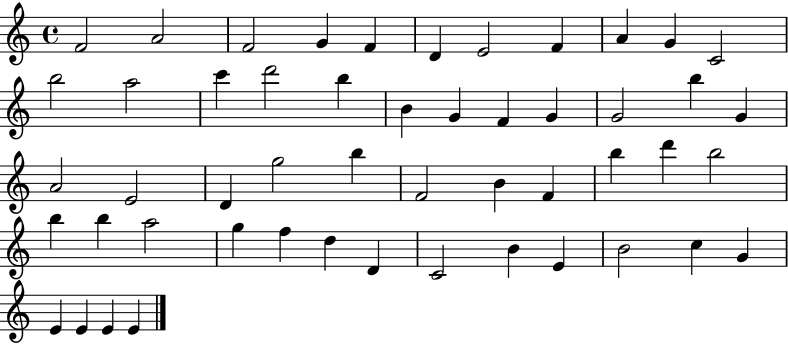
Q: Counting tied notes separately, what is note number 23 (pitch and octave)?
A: G4